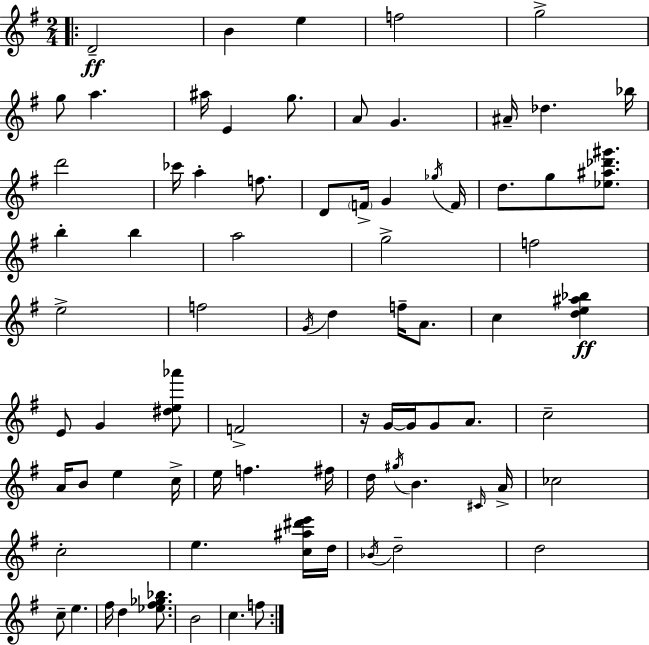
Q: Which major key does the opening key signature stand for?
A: G major